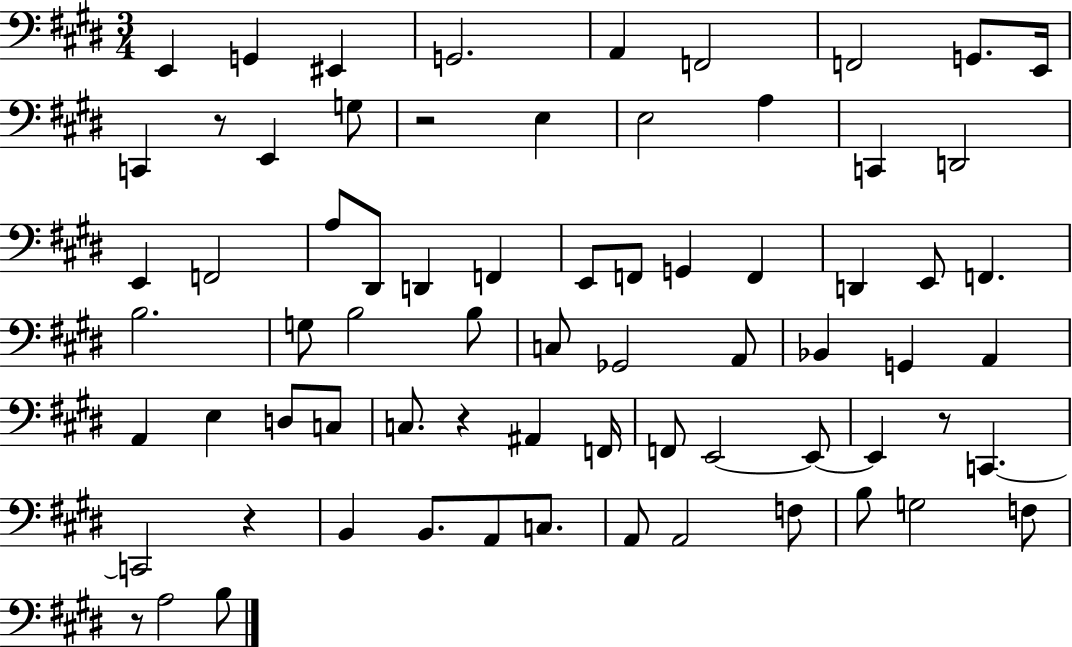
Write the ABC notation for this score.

X:1
T:
M:3/4
L:1/8
K:E clef=bass
E,,2 =G,,2 ^E,,2 | =G,,6 | A,,2 =F,,4 | =F,,4 =G,,3/2 E,,/2 |
=C,,2 z E,,2 =G, | z4 E,2 | E,4 A,2 | =C,,2 =D,,4 |
E,,2 =F,,4 | A, D,, =D,,2 =F,,2 | E,, =F,, =G,,2 =F,,2 | =D,,2 E,, =F,,3 |
B,6 | =G, B,4 B, | =C, _G,,4 A,, | _B,,2 =G,,2 A,,2 |
A,,2 E,2 =D, =C, | =C,3/2 z2 ^A,,2 =F,,/2 | =F,, E,,4- E,,- | E,,2 z =C,,3- |
=C,,4 z2 | B,,2 B,,3/2 A,, =C,3/2 | A,, A,,4 =F, | B, =G,4 =F, |
z A,4 B, |]